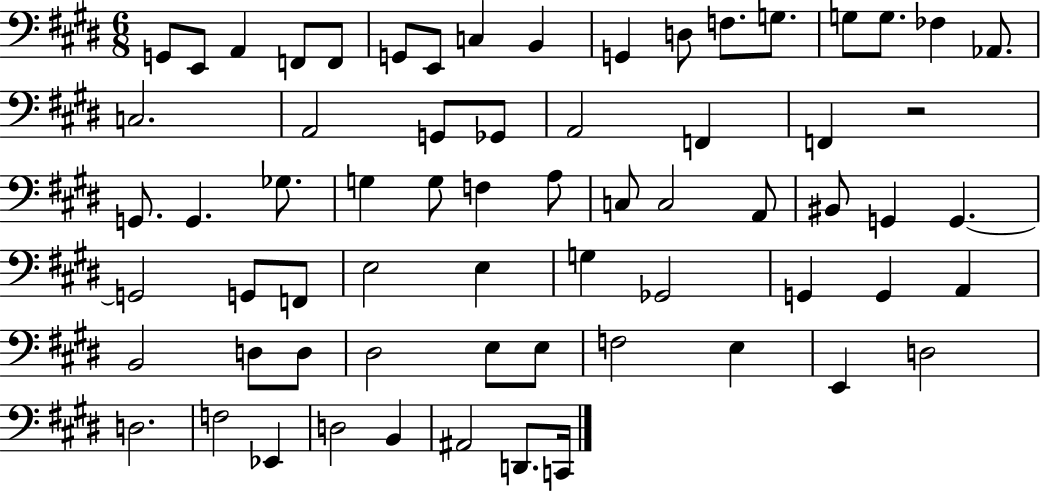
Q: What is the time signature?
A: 6/8